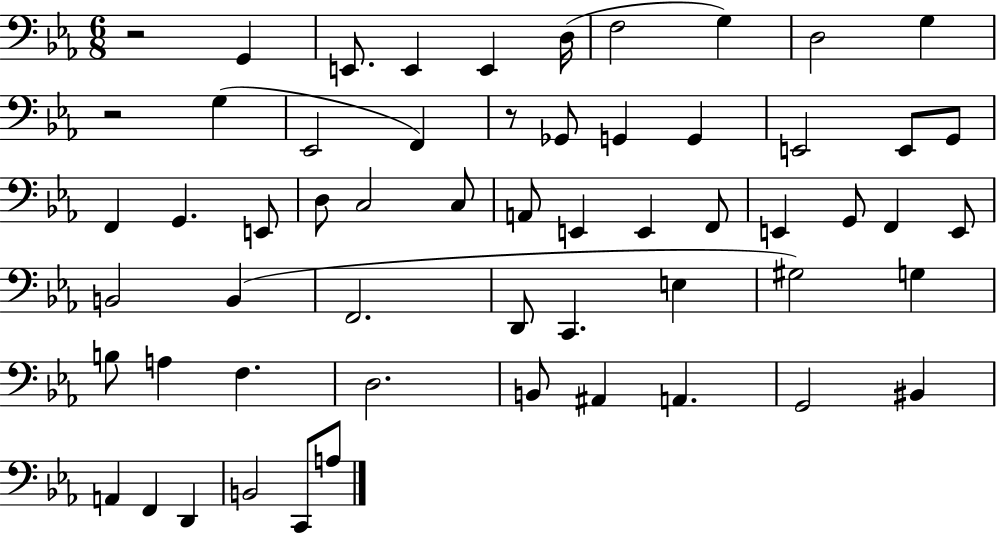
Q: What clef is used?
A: bass